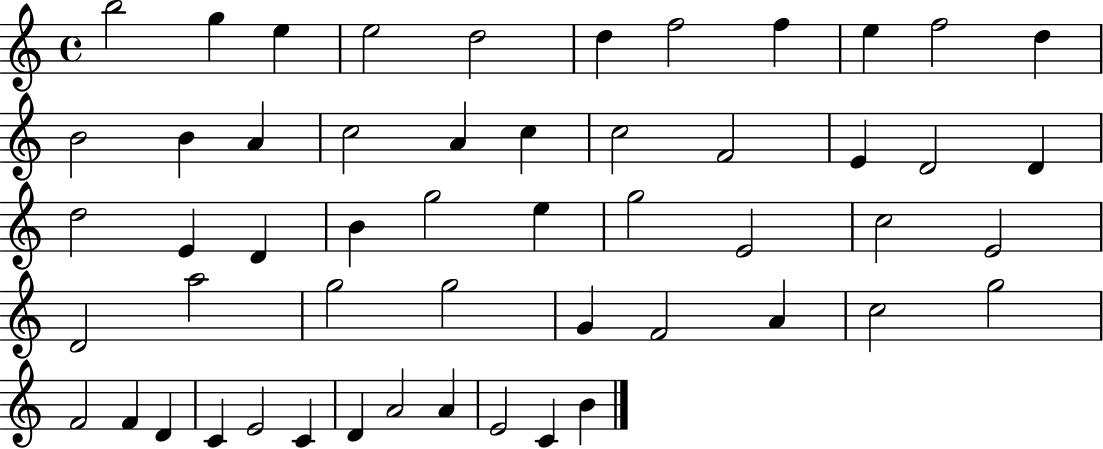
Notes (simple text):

B5/h G5/q E5/q E5/h D5/h D5/q F5/h F5/q E5/q F5/h D5/q B4/h B4/q A4/q C5/h A4/q C5/q C5/h F4/h E4/q D4/h D4/q D5/h E4/q D4/q B4/q G5/h E5/q G5/h E4/h C5/h E4/h D4/h A5/h G5/h G5/h G4/q F4/h A4/q C5/h G5/h F4/h F4/q D4/q C4/q E4/h C4/q D4/q A4/h A4/q E4/h C4/q B4/q